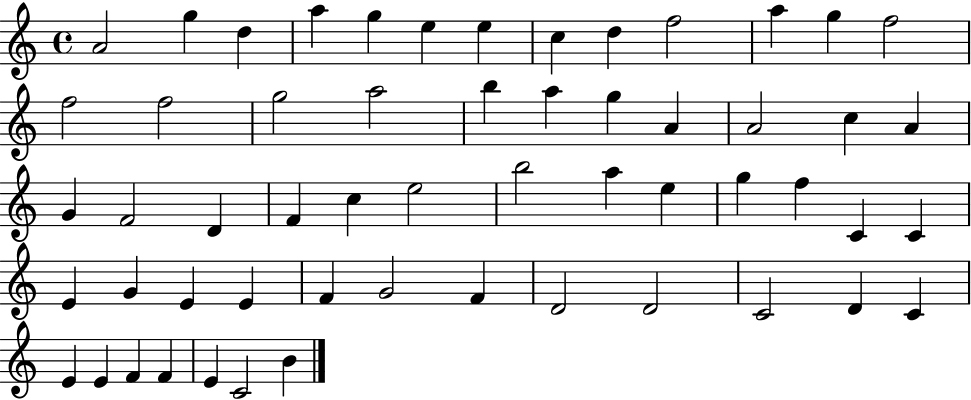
A4/h G5/q D5/q A5/q G5/q E5/q E5/q C5/q D5/q F5/h A5/q G5/q F5/h F5/h F5/h G5/h A5/h B5/q A5/q G5/q A4/q A4/h C5/q A4/q G4/q F4/h D4/q F4/q C5/q E5/h B5/h A5/q E5/q G5/q F5/q C4/q C4/q E4/q G4/q E4/q E4/q F4/q G4/h F4/q D4/h D4/h C4/h D4/q C4/q E4/q E4/q F4/q F4/q E4/q C4/h B4/q